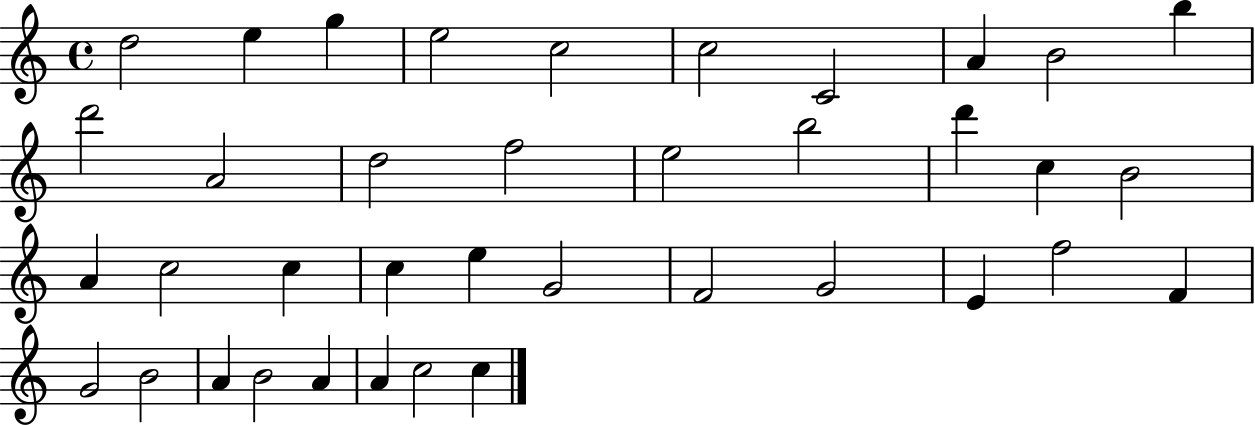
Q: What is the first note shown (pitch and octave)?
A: D5